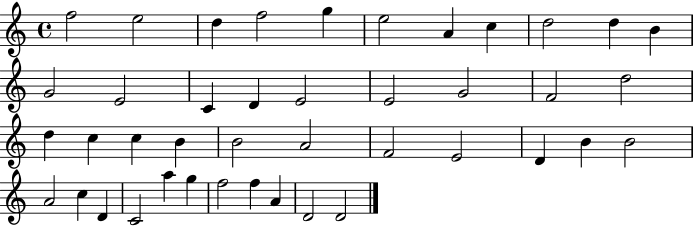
F5/h E5/h D5/q F5/h G5/q E5/h A4/q C5/q D5/h D5/q B4/q G4/h E4/h C4/q D4/q E4/h E4/h G4/h F4/h D5/h D5/q C5/q C5/q B4/q B4/h A4/h F4/h E4/h D4/q B4/q B4/h A4/h C5/q D4/q C4/h A5/q G5/q F5/h F5/q A4/q D4/h D4/h